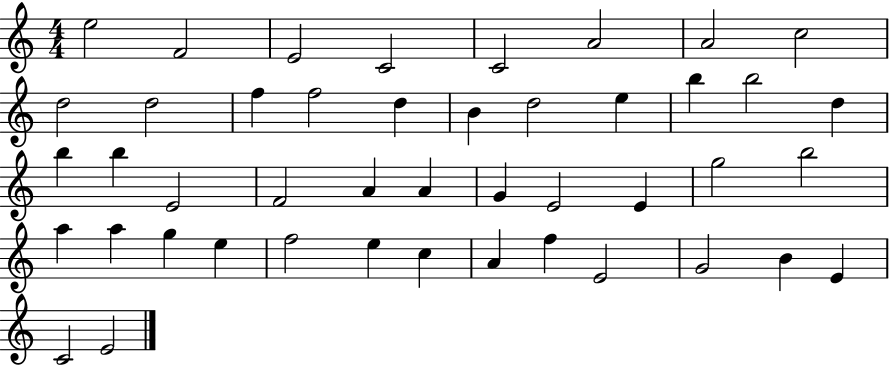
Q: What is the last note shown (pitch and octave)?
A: E4